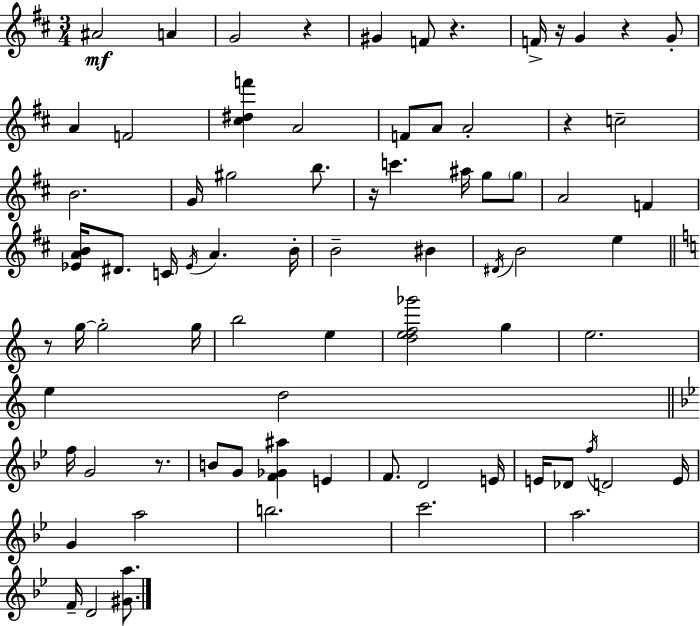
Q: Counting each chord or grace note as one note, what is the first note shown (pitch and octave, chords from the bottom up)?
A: A#4